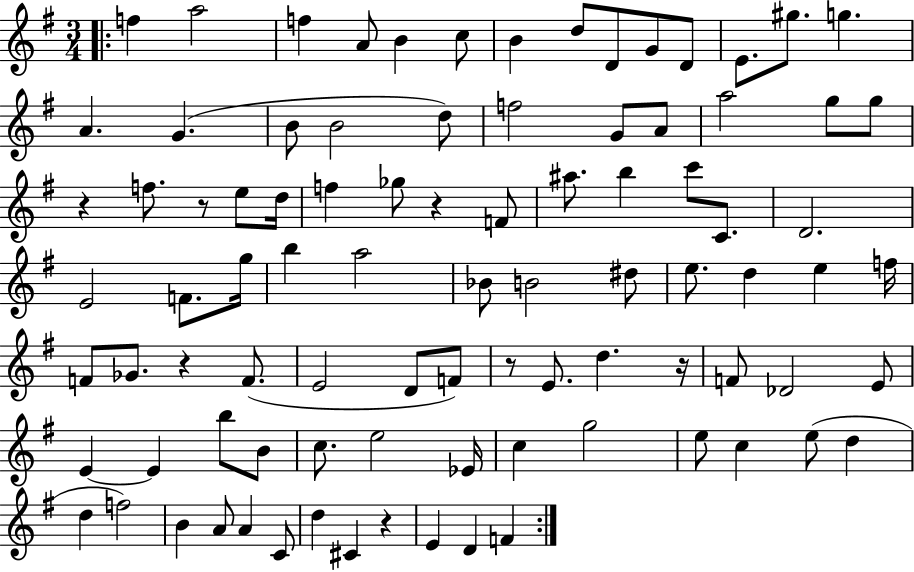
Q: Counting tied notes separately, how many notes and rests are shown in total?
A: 90